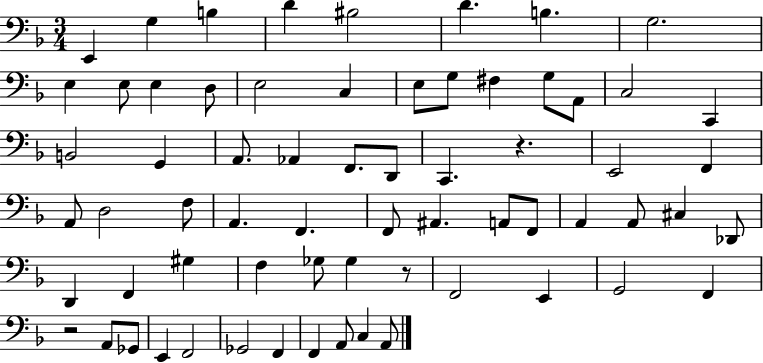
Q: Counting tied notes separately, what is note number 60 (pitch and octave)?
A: F2